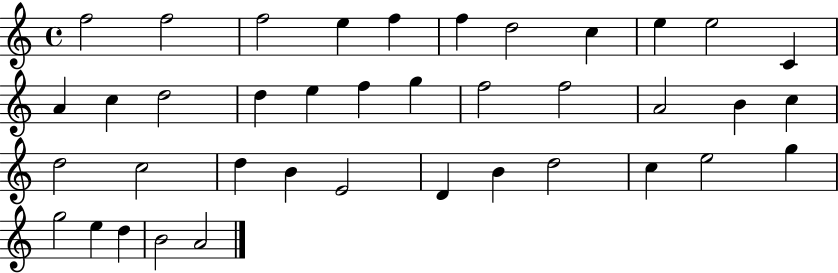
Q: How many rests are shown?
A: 0